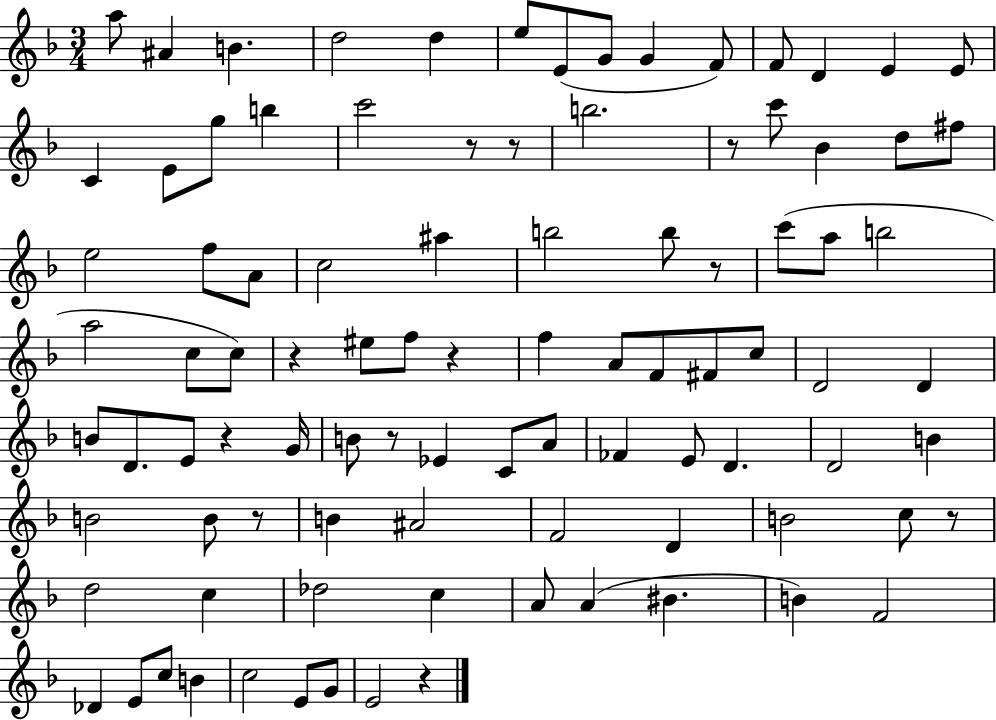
{
  \clef treble
  \numericTimeSignature
  \time 3/4
  \key f \major
  a''8 ais'4 b'4. | d''2 d''4 | e''8 e'8( g'8 g'4 f'8) | f'8 d'4 e'4 e'8 | \break c'4 e'8 g''8 b''4 | c'''2 r8 r8 | b''2. | r8 c'''8 bes'4 d''8 fis''8 | \break e''2 f''8 a'8 | c''2 ais''4 | b''2 b''8 r8 | c'''8( a''8 b''2 | \break a''2 c''8 c''8) | r4 eis''8 f''8 r4 | f''4 a'8 f'8 fis'8 c''8 | d'2 d'4 | \break b'8 d'8. e'8 r4 g'16 | b'8 r8 ees'4 c'8 a'8 | fes'4 e'8 d'4. | d'2 b'4 | \break b'2 b'8 r8 | b'4 ais'2 | f'2 d'4 | b'2 c''8 r8 | \break d''2 c''4 | des''2 c''4 | a'8 a'4( bis'4. | b'4) f'2 | \break des'4 e'8 c''8 b'4 | c''2 e'8 g'8 | e'2 r4 | \bar "|."
}